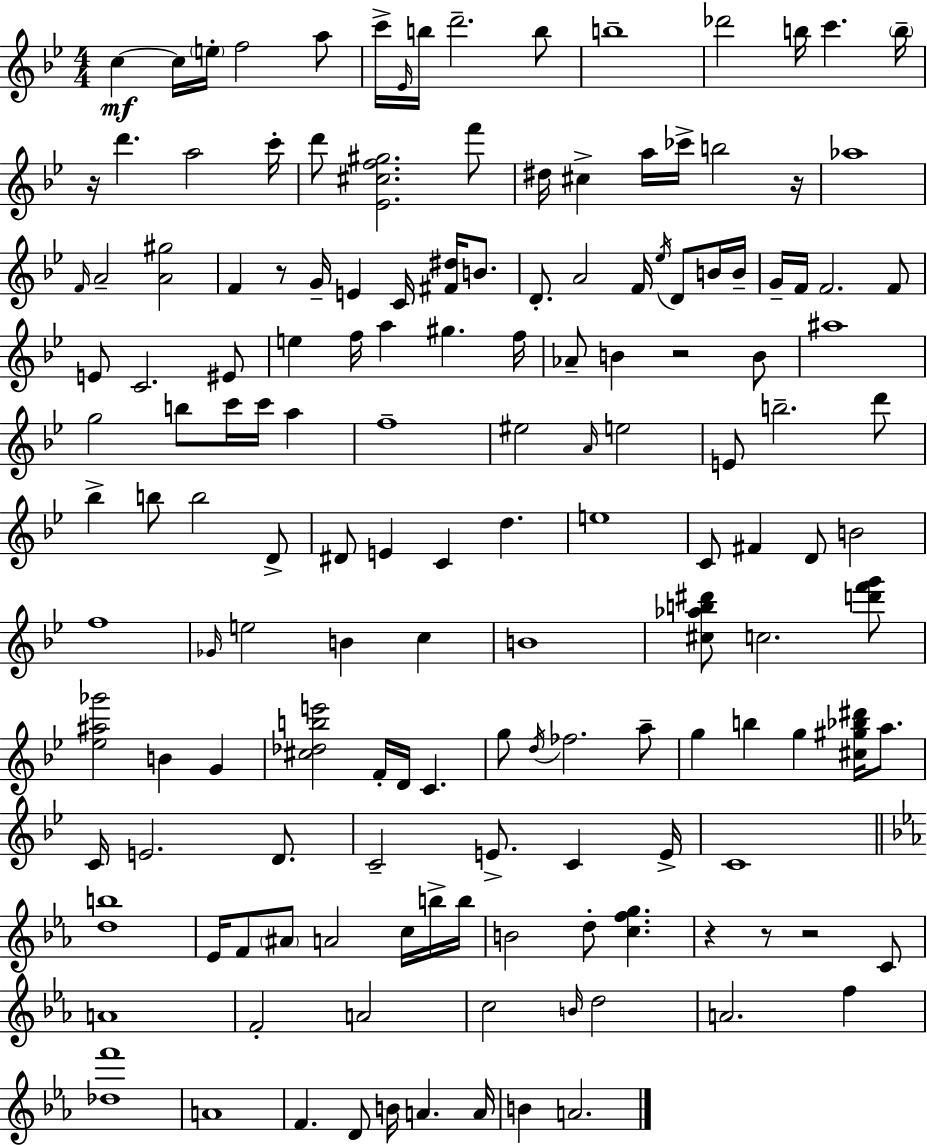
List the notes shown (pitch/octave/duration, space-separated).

C5/q C5/s E5/s F5/h A5/e C6/s {Eb4/s} B5/s D6/h. B5/e B5/w Db6/h B5/s C6/q. B5/s R/s D6/q. A5/h C6/s D6/e [Eb4,C#5,F5,G#5]/h. F6/e D#5/s C#5/q A5/s Cb6/s B5/h R/s Ab5/w {F4/s} A4/h [A4,G#5]/h F4/q R/e G4/s E4/q C4/s [F#4,D#5]/s B4/e. D4/e. A4/h F4/s {Eb5/s} D4/e B4/s B4/s G4/s F4/s F4/h. F4/e E4/e C4/h. E#4/e E5/q F5/s A5/q G#5/q. F5/s Ab4/e B4/q R/h B4/e A#5/w G5/h B5/e C6/s C6/s A5/q F5/w E#5/h {A4/s} E5/h E4/e B5/h. D6/e Bb5/q B5/e B5/h D4/e D#4/e E4/q C4/q D5/q. E5/w C4/e F#4/q D4/e B4/h F5/w {Gb4/s} E5/h B4/q C5/q B4/w [C#5,Ab5,B5,D#6]/e C5/h. [D6,F6,G6]/e [Eb5,A#5,Gb6]/h B4/q G4/q [C#5,Db5,B5,E6]/h F4/s D4/s C4/q. G5/e {D5/s} Fb5/h. A5/e G5/q B5/q G5/q [C#5,G#5,Bb5,D#6]/s A5/e. C4/s E4/h. D4/e. C4/h E4/e. C4/q E4/s C4/w [D5,B5]/w Eb4/s F4/e A#4/e A4/h C5/s B5/s B5/s B4/h D5/e [C5,F5,G5]/q. R/q R/e R/h C4/e A4/w F4/h A4/h C5/h {B4/s} D5/h A4/h. F5/q [Db5,F6]/w A4/w F4/q. D4/e B4/s A4/q. A4/s B4/q A4/h.